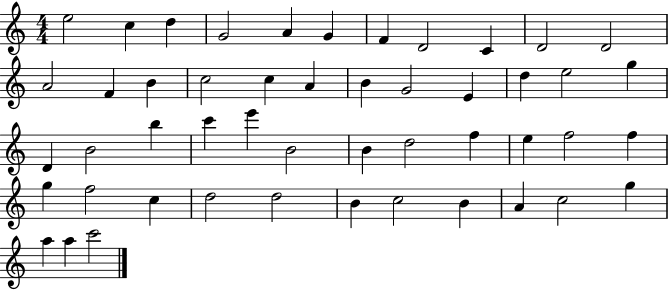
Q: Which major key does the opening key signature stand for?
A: C major